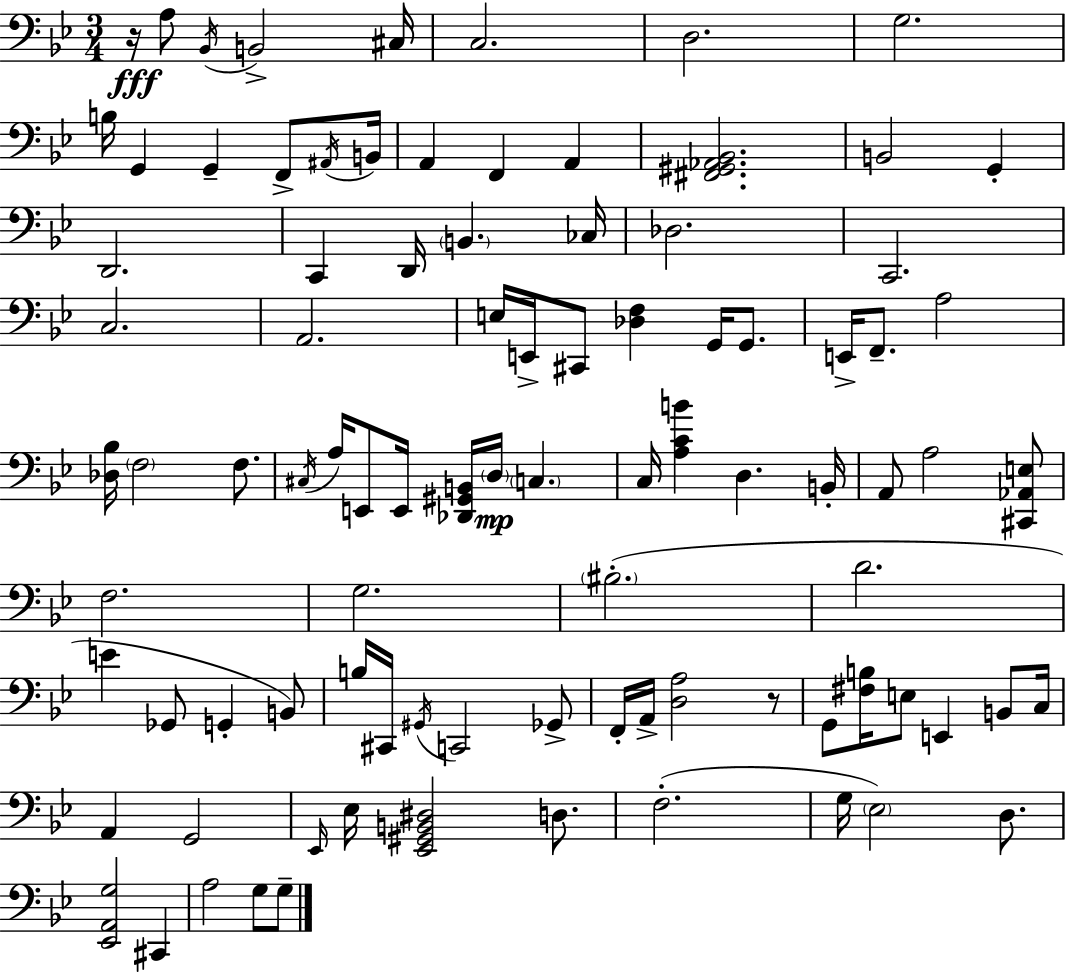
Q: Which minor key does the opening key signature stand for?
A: G minor